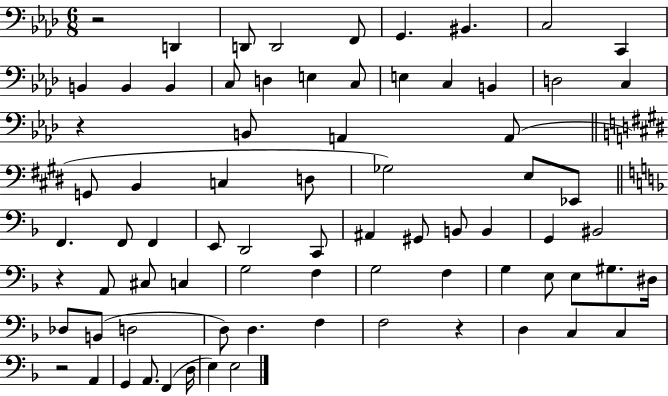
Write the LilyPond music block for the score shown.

{
  \clef bass
  \numericTimeSignature
  \time 6/8
  \key aes \major
  r2 d,4 | d,8 d,2 f,8 | g,4. bis,4. | c2 c,4 | \break b,4 b,4 b,4 | c8 d4 e4 c8 | e4 c4 b,4 | d2 c4 | \break r4 b,8 a,4 a,8( | \bar "||" \break \key e \major g,8 b,4 c4 d8 | ges2) e8 ees,8 | \bar "||" \break \key d \minor f,4. f,8 f,4 | e,8 d,2 c,8 | ais,4 gis,8 b,8 b,4 | g,4 bis,2 | \break r4 a,8 cis8 c4 | g2 f4 | g2 f4 | g4 e8 e8 gis8. dis16 | \break des8 b,8( d2 | d8) d4. f4 | f2 r4 | d4 c4 c4 | \break r2 a,4 | g,4 a,8. f,4( d16 | e4) e2 | \bar "|."
}